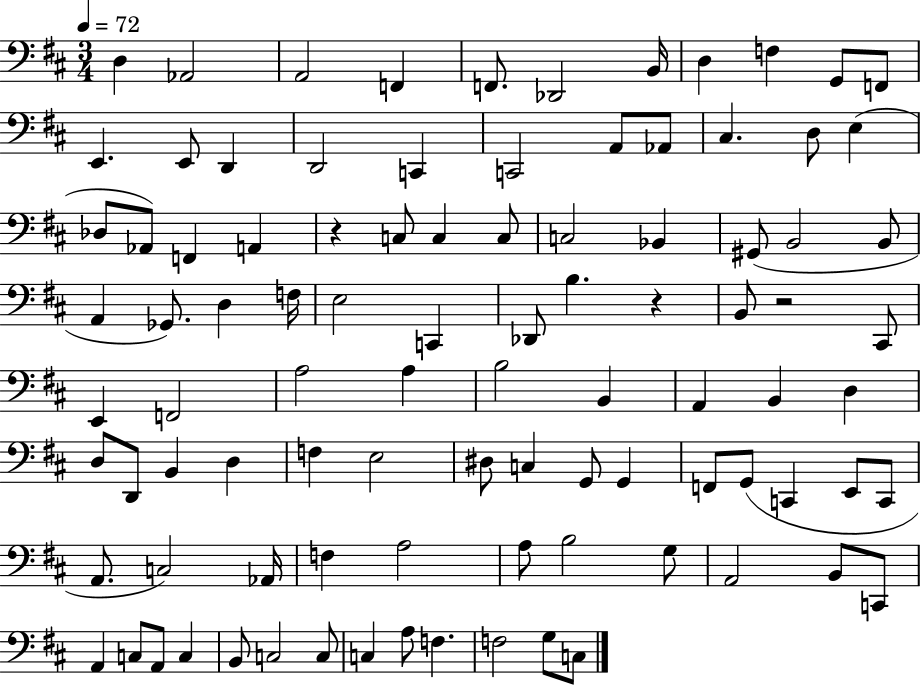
{
  \clef bass
  \numericTimeSignature
  \time 3/4
  \key d \major
  \tempo 4 = 72
  d4 aes,2 | a,2 f,4 | f,8. des,2 b,16 | d4 f4 g,8 f,8 | \break e,4. e,8 d,4 | d,2 c,4 | c,2 a,8 aes,8 | cis4. d8 e4( | \break des8 aes,8) f,4 a,4 | r4 c8 c4 c8 | c2 bes,4 | gis,8( b,2 b,8 | \break a,4 ges,8.) d4 f16 | e2 c,4 | des,8 b4. r4 | b,8 r2 cis,8 | \break e,4 f,2 | a2 a4 | b2 b,4 | a,4 b,4 d4 | \break d8 d,8 b,4 d4 | f4 e2 | dis8 c4 g,8 g,4 | f,8 g,8( c,4 e,8 c,8 | \break a,8. c2) aes,16 | f4 a2 | a8 b2 g8 | a,2 b,8 c,8 | \break a,4 c8 a,8 c4 | b,8 c2 c8 | c4 a8 f4. | f2 g8 c8 | \break \bar "|."
}